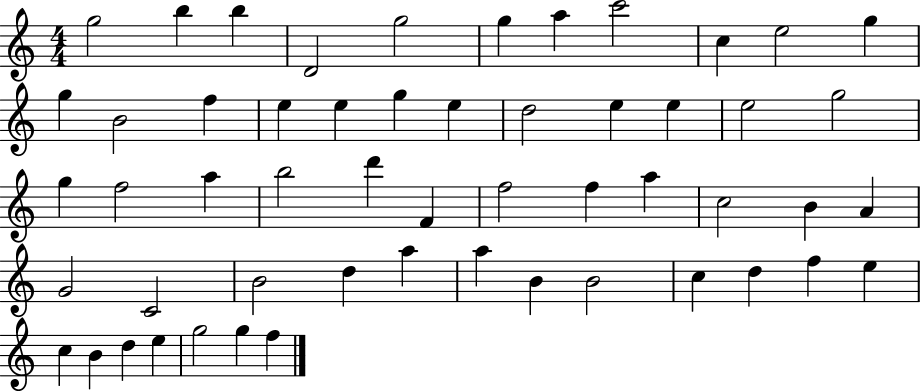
{
  \clef treble
  \numericTimeSignature
  \time 4/4
  \key c \major
  g''2 b''4 b''4 | d'2 g''2 | g''4 a''4 c'''2 | c''4 e''2 g''4 | \break g''4 b'2 f''4 | e''4 e''4 g''4 e''4 | d''2 e''4 e''4 | e''2 g''2 | \break g''4 f''2 a''4 | b''2 d'''4 f'4 | f''2 f''4 a''4 | c''2 b'4 a'4 | \break g'2 c'2 | b'2 d''4 a''4 | a''4 b'4 b'2 | c''4 d''4 f''4 e''4 | \break c''4 b'4 d''4 e''4 | g''2 g''4 f''4 | \bar "|."
}